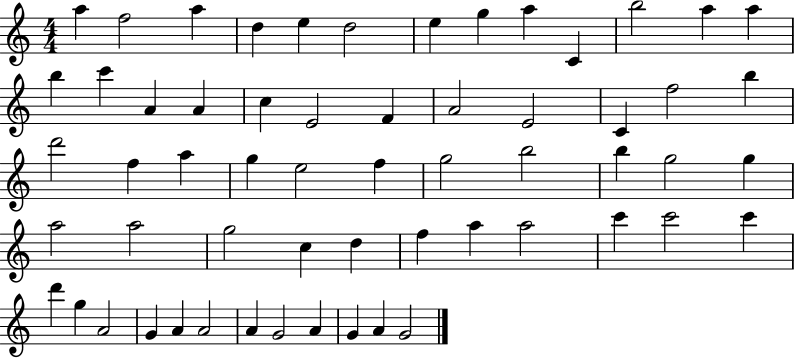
{
  \clef treble
  \numericTimeSignature
  \time 4/4
  \key c \major
  a''4 f''2 a''4 | d''4 e''4 d''2 | e''4 g''4 a''4 c'4 | b''2 a''4 a''4 | \break b''4 c'''4 a'4 a'4 | c''4 e'2 f'4 | a'2 e'2 | c'4 f''2 b''4 | \break d'''2 f''4 a''4 | g''4 e''2 f''4 | g''2 b''2 | b''4 g''2 g''4 | \break a''2 a''2 | g''2 c''4 d''4 | f''4 a''4 a''2 | c'''4 c'''2 c'''4 | \break d'''4 g''4 a'2 | g'4 a'4 a'2 | a'4 g'2 a'4 | g'4 a'4 g'2 | \break \bar "|."
}